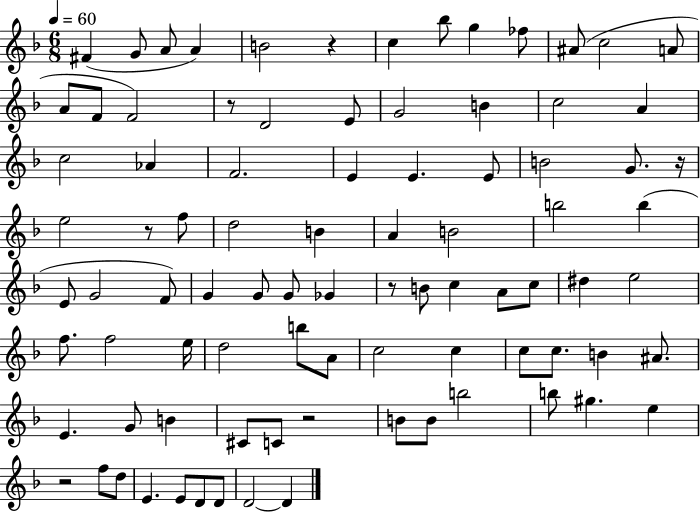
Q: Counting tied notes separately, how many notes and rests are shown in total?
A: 88